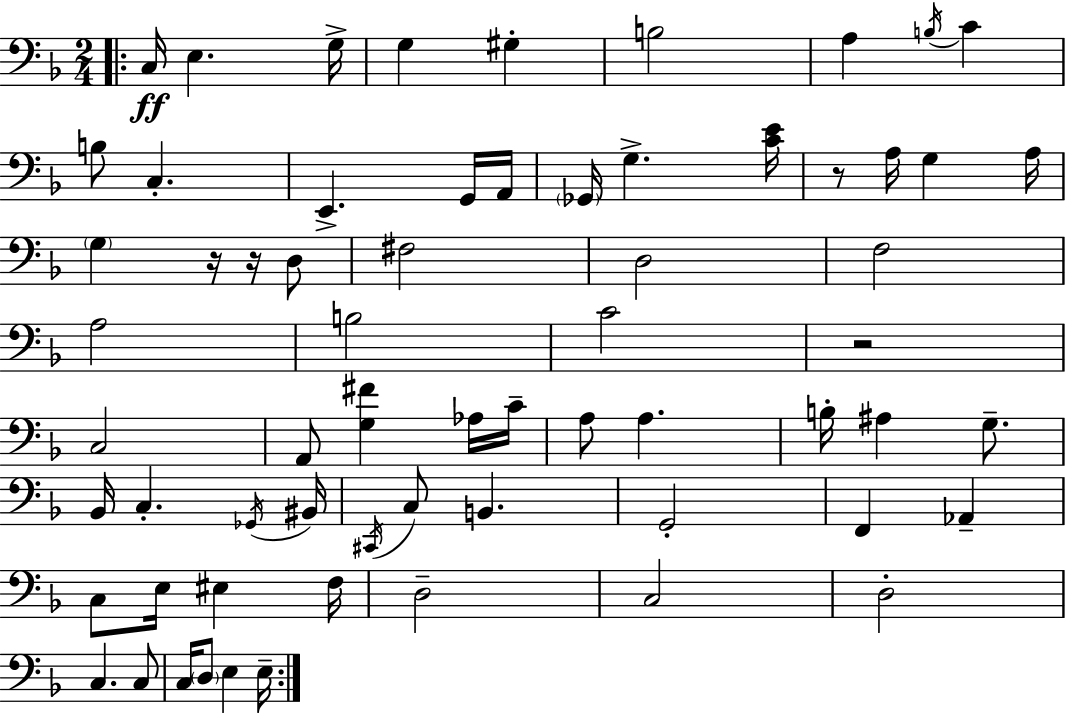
{
  \clef bass
  \numericTimeSignature
  \time 2/4
  \key f \major
  \repeat volta 2 { \bar ".|:" c16\ff e4. g16-> | g4 gis4-. | b2 | a4 \acciaccatura { b16 } c'4 | \break b8 c4.-. | e,4.-> g,16 a,16 | \parenthesize ges,16 g4.-> <c' e'>16 | r8 a16 g4 a16 | \break \parenthesize g4 r16 r16 d8 | fis2 | d2 | f2 | \break a2 | b2 | c'2 | r2 | \break c2 | a,8 <g fis'>4 aes16 c'16-- | a8 a4. | b16-. ais4 g8.-- | \break bes,16 c4.-. \acciaccatura { ges,16 } bis,16 | \acciaccatura { cis,16 } c8 b,4. | g,2-. | f,4 aes,4-- | \break c8 e16 eis4 f16 | d2-- | c2 | d2-. | \break c4. c8 | c16 \parenthesize d8 e4 e16-- | }
}